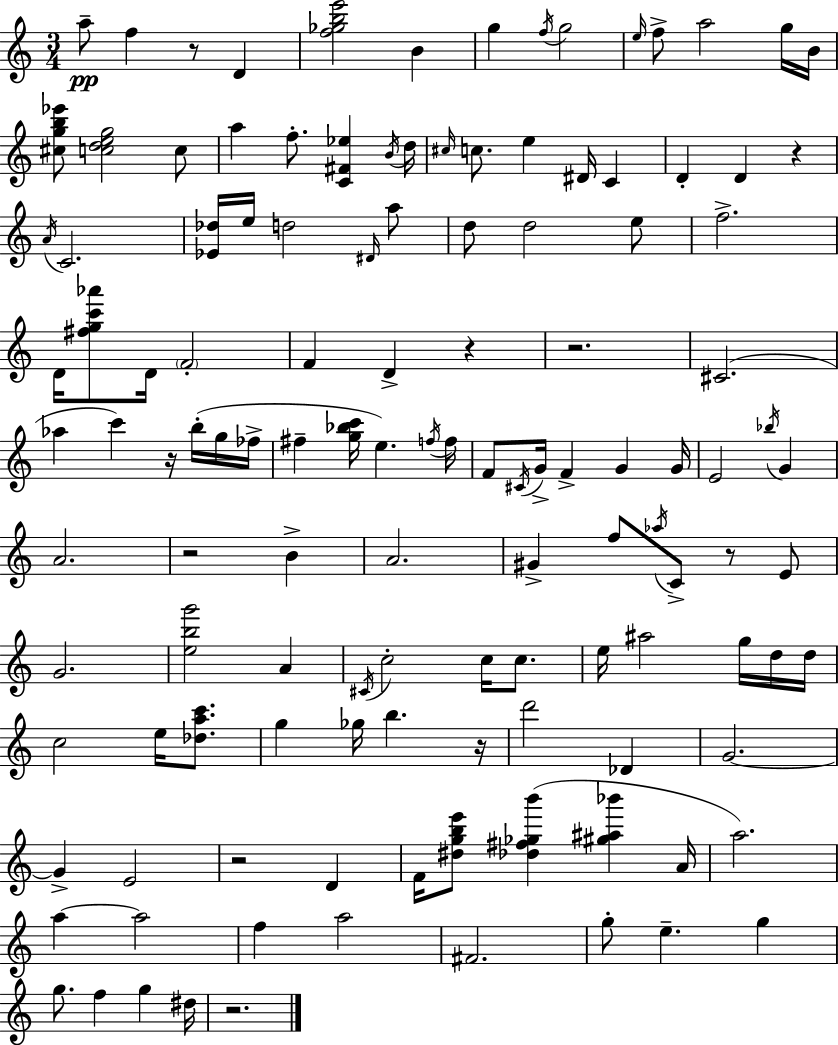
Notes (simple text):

A5/e F5/q R/e D4/q [F5,Gb5,B5,E6]/h B4/q G5/q {F5/s} G5/h {E5/s} F5/e A5/h G5/s B4/s [C#5,G5,B5,Eb6]/e [C5,D5,E5,G5]/h C5/e A5/q F5/e. [C4,F#4,Eb5]/q {B4/s} D5/s {C#5/s} C5/e. E5/q D#4/s C4/q D4/q D4/q R/q {A4/s} C4/h. [Eb4,Db5]/s E5/s D5/h {D#4/s} A5/e D5/e D5/h E5/e F5/h. D4/s [F#5,G5,C6,Ab6]/e D4/s F4/h F4/q D4/q R/q R/h. C#4/h. Ab5/q C6/q R/s B5/s G5/s Fb5/s F#5/q [G5,Bb5,C6]/s E5/q. {F5/s} F5/s F4/e {C#4/s} G4/s F4/q G4/q G4/s E4/h {Bb5/s} G4/q A4/h. R/h B4/q A4/h. G#4/q F5/e {Ab5/s} C4/e R/e E4/e G4/h. [E5,B5,G6]/h A4/q {C#4/s} C5/h C5/s C5/e. E5/s A#5/h G5/s D5/s D5/s C5/h E5/s [Db5,A5,C6]/e. G5/q Gb5/s B5/q. R/s D6/h Db4/q G4/h. G4/q E4/h R/h D4/q F4/s [D#5,G5,B5,E6]/e [Db5,F#5,Gb5,B6]/q [G#5,A#5,Bb6]/q A4/s A5/h. A5/q A5/h F5/q A5/h F#4/h. G5/e E5/q. G5/q G5/e. F5/q G5/q D#5/s R/h.